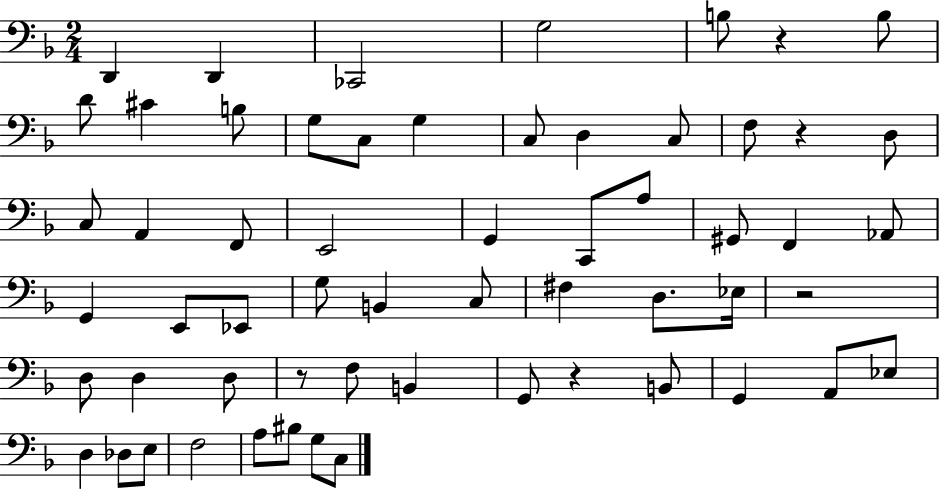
D2/q D2/q Cb2/h G3/h B3/e R/q B3/e D4/e C#4/q B3/e G3/e C3/e G3/q C3/e D3/q C3/e F3/e R/q D3/e C3/e A2/q F2/e E2/h G2/q C2/e A3/e G#2/e F2/q Ab2/e G2/q E2/e Eb2/e G3/e B2/q C3/e F#3/q D3/e. Eb3/s R/h D3/e D3/q D3/e R/e F3/e B2/q G2/e R/q B2/e G2/q A2/e Eb3/e D3/q Db3/e E3/e F3/h A3/e B#3/e G3/e C3/e